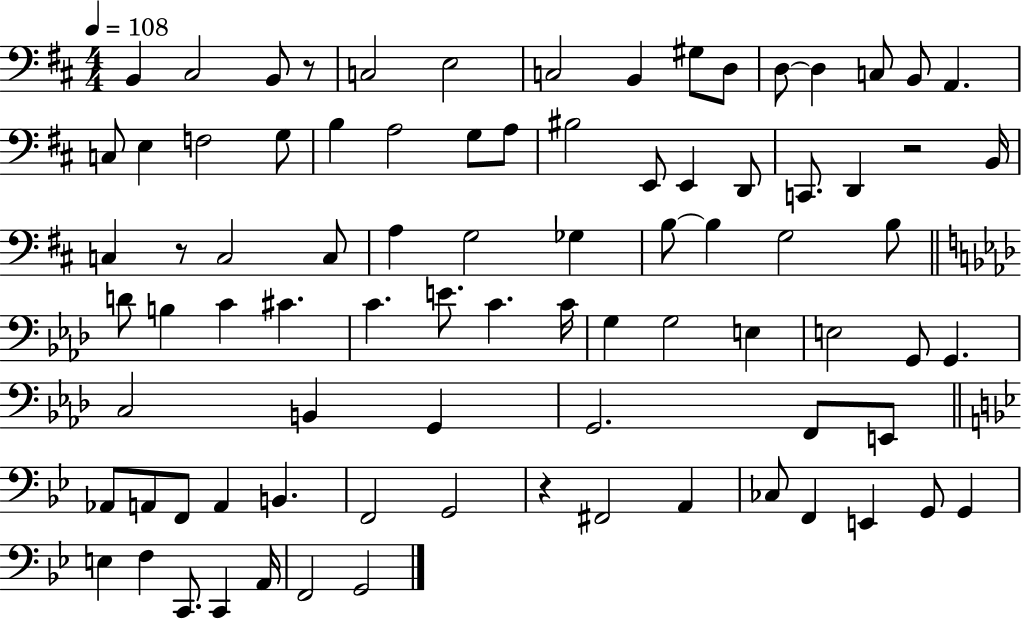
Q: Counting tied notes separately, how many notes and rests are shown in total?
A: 84